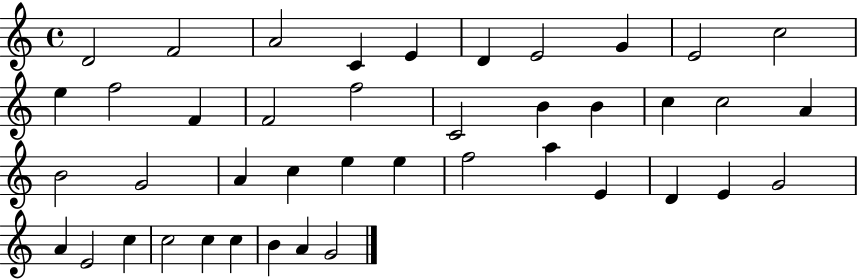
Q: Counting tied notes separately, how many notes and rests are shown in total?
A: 42